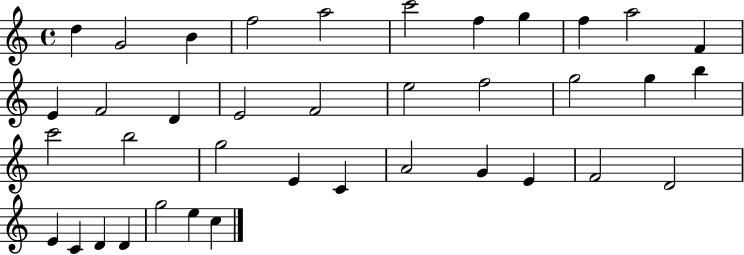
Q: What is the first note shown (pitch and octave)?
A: D5